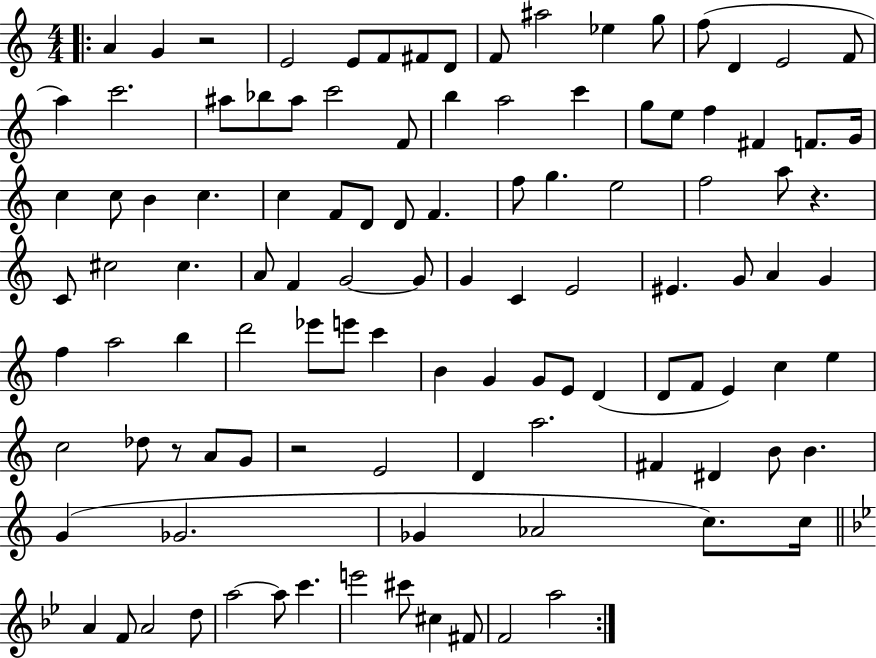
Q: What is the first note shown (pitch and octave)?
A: A4